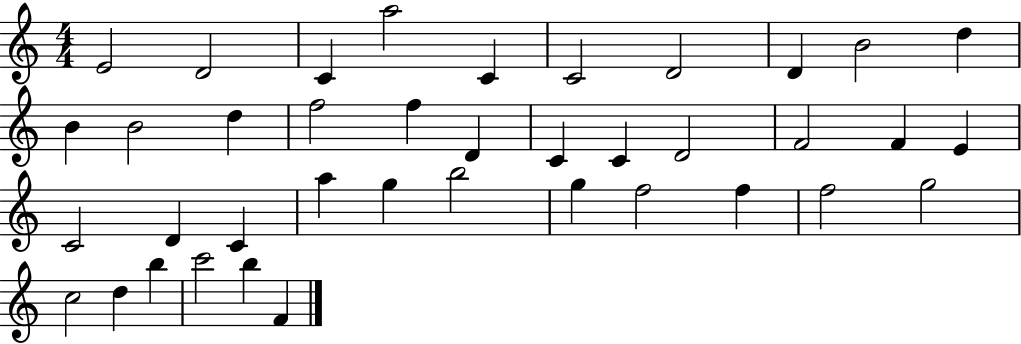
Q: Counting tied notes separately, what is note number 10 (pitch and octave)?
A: D5